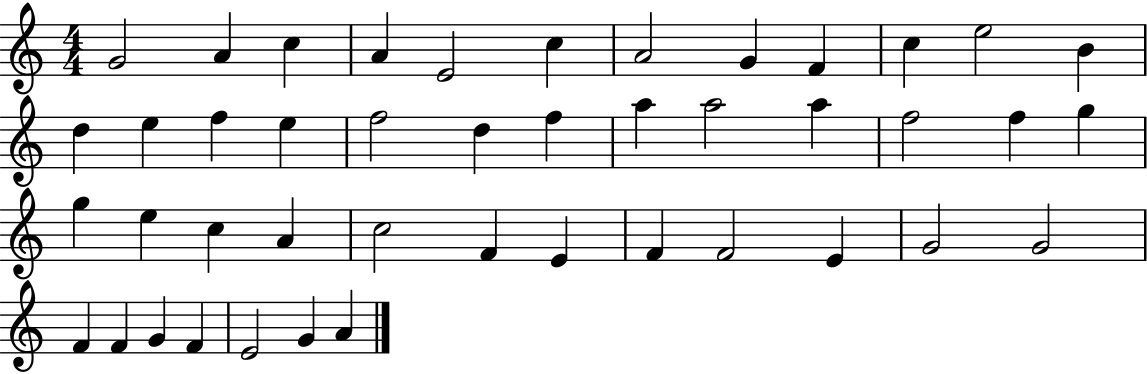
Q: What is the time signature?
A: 4/4